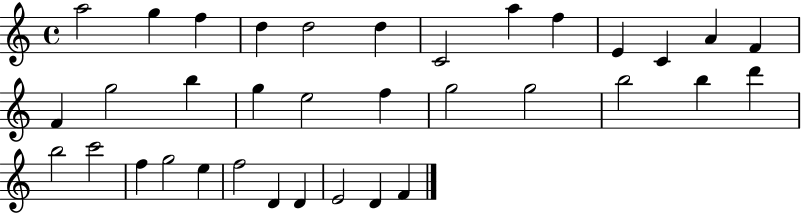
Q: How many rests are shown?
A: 0